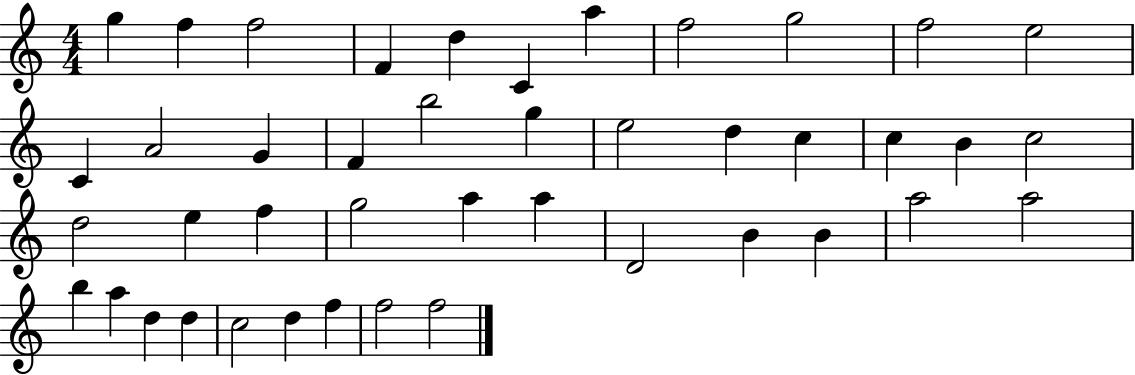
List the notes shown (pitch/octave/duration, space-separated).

G5/q F5/q F5/h F4/q D5/q C4/q A5/q F5/h G5/h F5/h E5/h C4/q A4/h G4/q F4/q B5/h G5/q E5/h D5/q C5/q C5/q B4/q C5/h D5/h E5/q F5/q G5/h A5/q A5/q D4/h B4/q B4/q A5/h A5/h B5/q A5/q D5/q D5/q C5/h D5/q F5/q F5/h F5/h